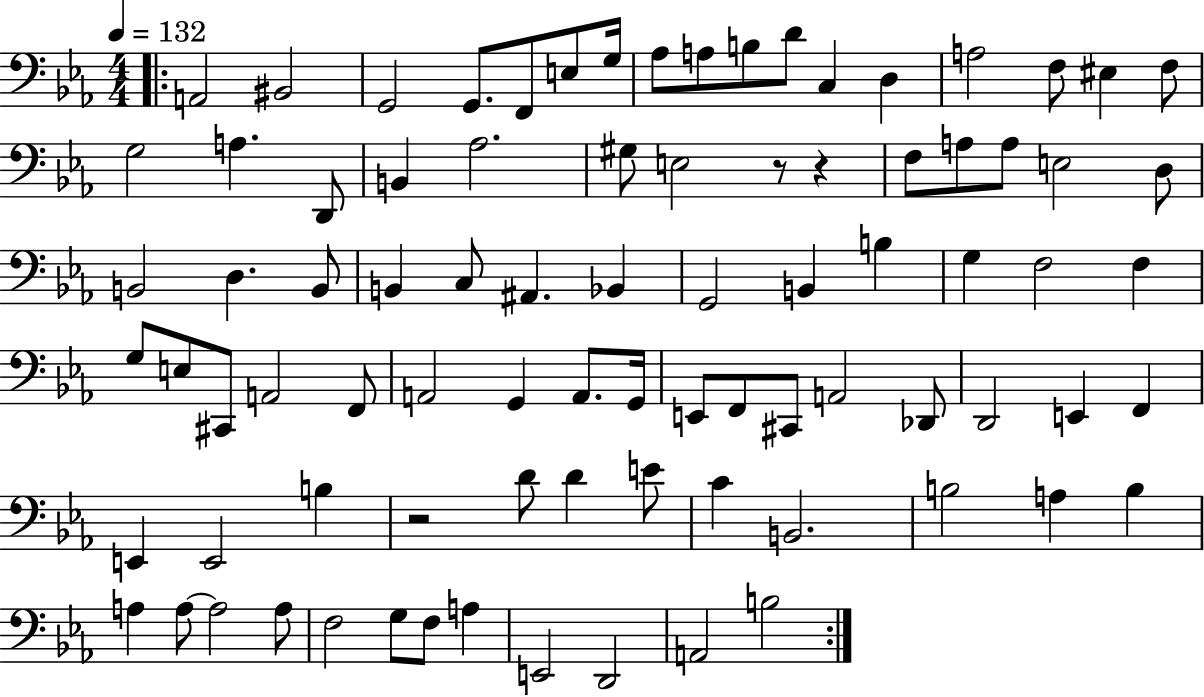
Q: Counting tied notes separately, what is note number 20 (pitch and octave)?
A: D2